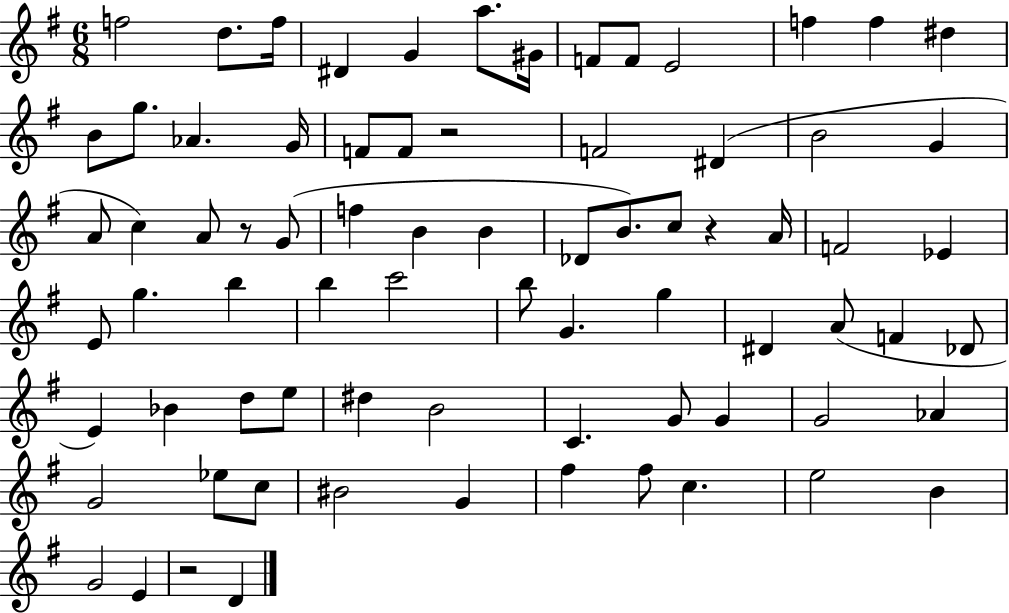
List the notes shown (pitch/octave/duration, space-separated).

F5/h D5/e. F5/s D#4/q G4/q A5/e. G#4/s F4/e F4/e E4/h F5/q F5/q D#5/q B4/e G5/e. Ab4/q. G4/s F4/e F4/e R/h F4/h D#4/q B4/h G4/q A4/e C5/q A4/e R/e G4/e F5/q B4/q B4/q Db4/e B4/e. C5/e R/q A4/s F4/h Eb4/q E4/e G5/q. B5/q B5/q C6/h B5/e G4/q. G5/q D#4/q A4/e F4/q Db4/e E4/q Bb4/q D5/e E5/e D#5/q B4/h C4/q. G4/e G4/q G4/h Ab4/q G4/h Eb5/e C5/e B#4/h G4/q F#5/q F#5/e C5/q. E5/h B4/q G4/h E4/q R/h D4/q